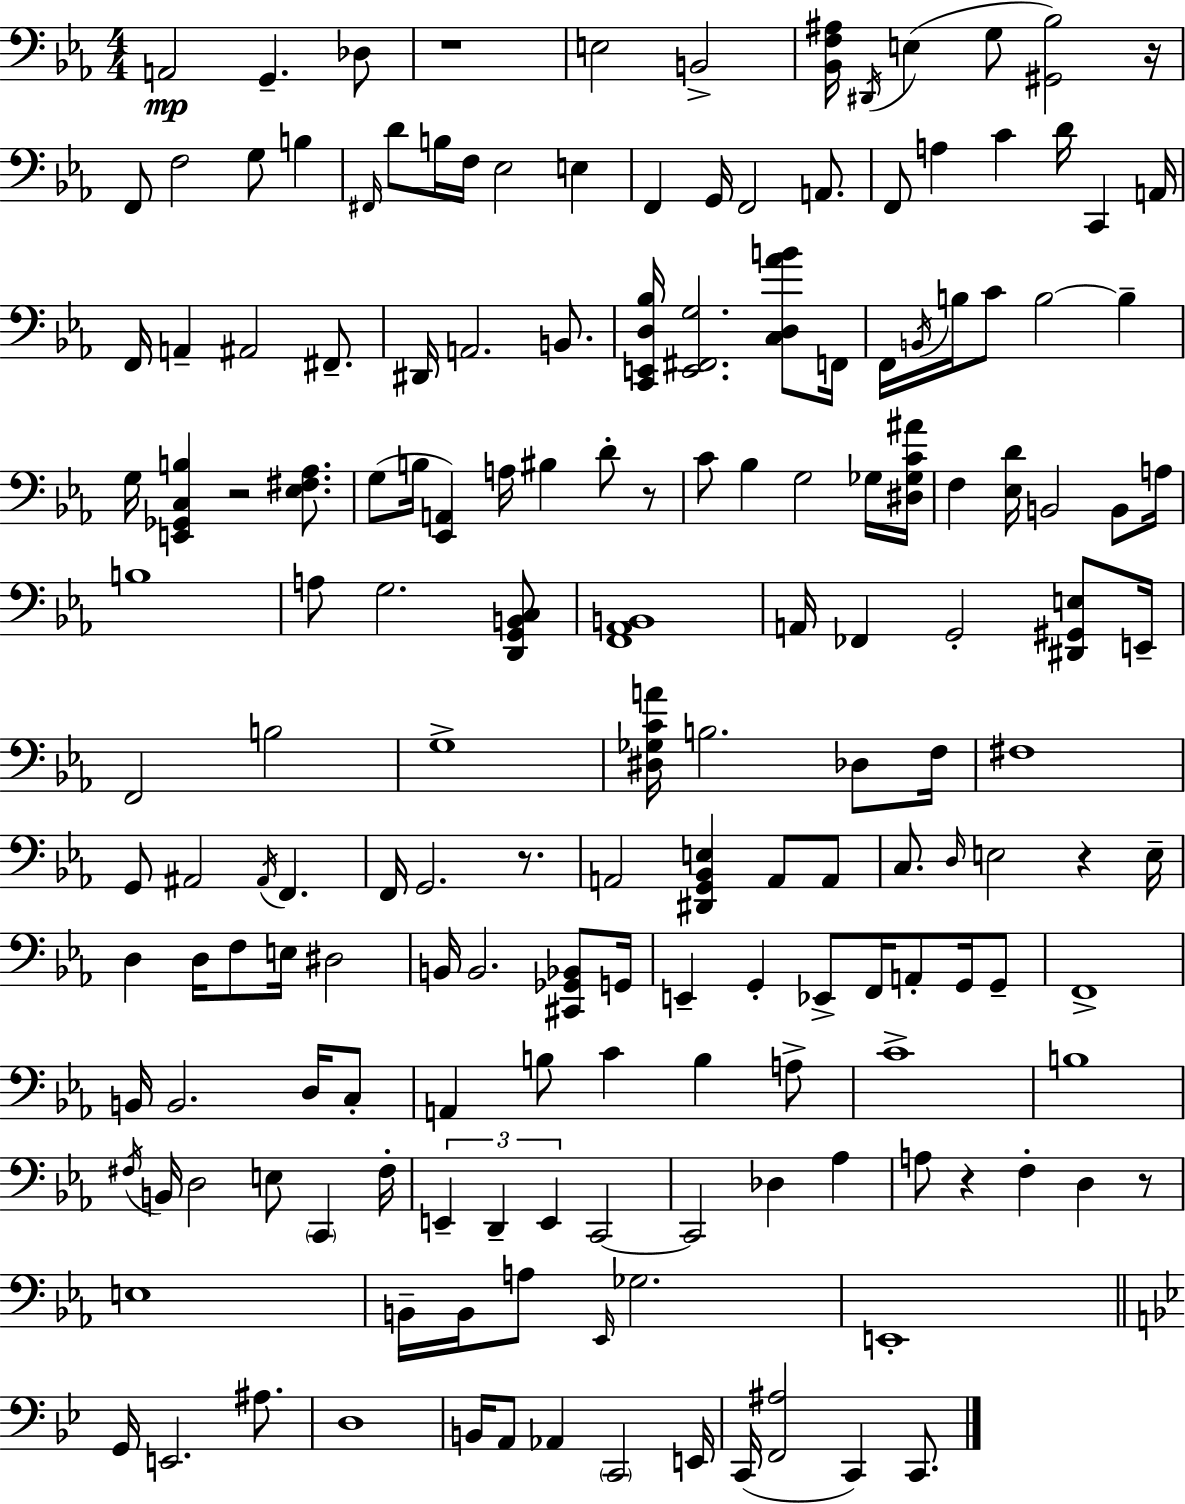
{
  \clef bass
  \numericTimeSignature
  \time 4/4
  \key c \minor
  a,2\mp g,4.-- des8 | r1 | e2 b,2-> | <bes, f ais>16 \acciaccatura { dis,16 }( e4 g8 <gis, bes>2) r16 | \break f,8 f2 g8 b4 | \grace { fis,16 } d'8 b16 f16 ees2 e4 | f,4 g,16 f,2 a,8. | f,8 a4 c'4 d'16 c,4 a,16 | \break f,16 a,4-- ais,2 fis,8.-- | dis,16 a,2. b,8. | <c, e, d bes>16 <e, fis, g>2. <c d aes' b'>8 f,16 | f,16 \acciaccatura { b,16 } b16 c'8 b2~ b4-- | \break g16 <e, ges, c b>4 r2 <ees fis aes>8. | g8( b16 <ees, a,>4) a16 bis4 d'8-. r8 | c'8 bes4 g2 ges16 <dis ges c' ais'>16 | f4 <ees d'>16 b,2 b,8 a16 | \break b1 | a8 g2. <d, g, b, c>8 | <f, aes, b,>1 | a,16 fes,4 g,2-. <dis, gis, e>8 e,16-- | \break f,2 b2 | g1-> | <dis ges c' a'>16 b2. des8 f16 | fis1 | \break g,8 ais,2 \acciaccatura { ais,16 } f,4. | f,16 g,2. r8. | a,2 <dis, g, bes, e>4 a,8 a,8 | c8. \grace { d16 } e2 r4 e16-- | \break d4 d16 f8 e16 dis2 | b,16 b,2. <cis, ges, bes,>8 g,16 | e,4-- g,4-. ees,8-> f,16 a,8-. g,16 g,8-- | f,1-> | \break b,16 b,2. d16 c8-. | a,4 b8 c'4 b4 a8-> | c'1-> | b1 | \break \acciaccatura { fis16 } b,16 d2 e8 \parenthesize c,4 fis16-. | \tuplet 3/2 { e,4-- d,4-- e,4 } c,2~ | c,2 des4 aes4 | a8 r4 f4-. d4 r8 | \break e1 | b,16-- b,16 a8 \grace { ees,16 } ges2. | e,1-. | \bar "||" \break \key bes \major g,16 e,2. ais8. | d1 | b,16 a,8 aes,4 \parenthesize c,2 e,16 | c,16( <f, ais>2 c,4) c,8. | \break \bar "|."
}